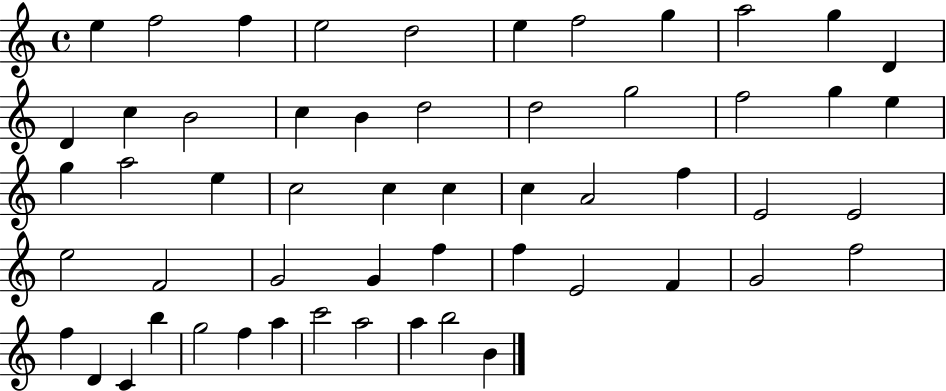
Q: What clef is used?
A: treble